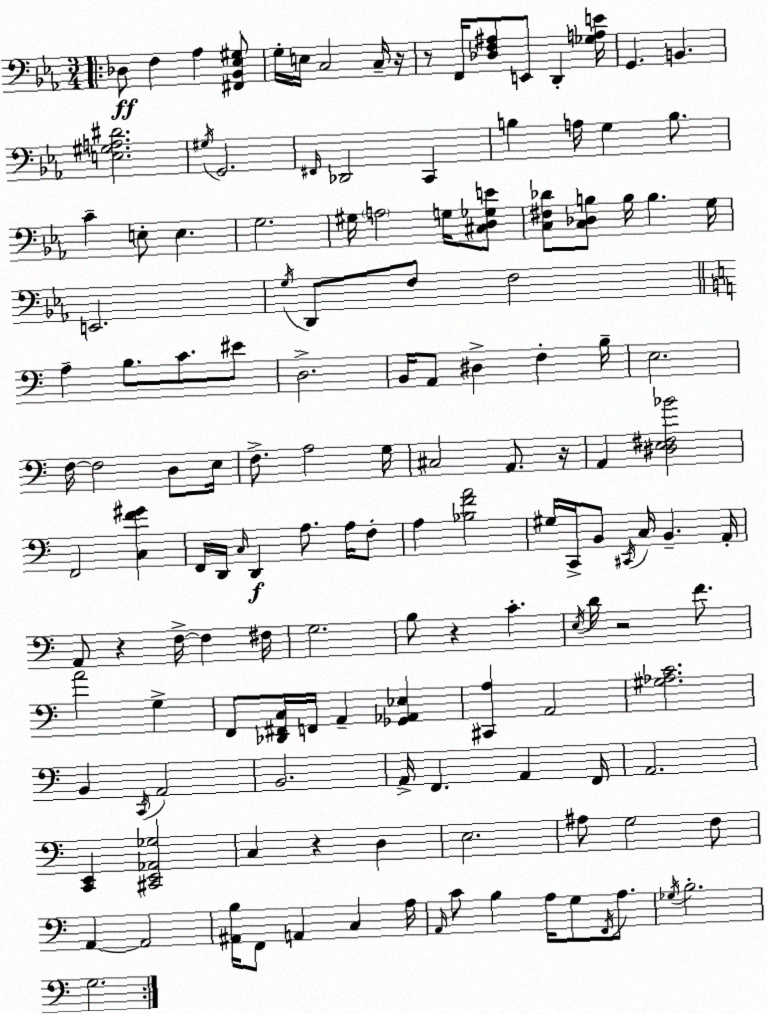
X:1
T:
M:3/4
L:1/8
K:Eb clef=bass
|: !ff!_D, F,2 A,2 [^F,,B,,E,^G,] | .G,/2 =E,/2 C,4 !tenuto!C,/2 z/2 | z F,,/2 [_D,F,^A,] =E,, .=D,,2 [_G,=A,=E]/2 | G,,3 =B,,3 |
[=E,^G,=A,^D]6 | {/^G,/2} =G,,6 | {^F,,/2} _D,,4 C,,2 | =B,2 =A,/2 G,2 =B,3/2 |
!tenuto!C2 .=E, =E,3 | G,6 | ^G,/2 =A,4 =G,/2 [^C,D,_G,=E] | [C,^F,_D] [C,_D,=B,] =B,/2 =B,3 G,/2 |
=E,,6 | {/G,/2} D,, F, F,4 ||
K:C clef=bass
!tenuto!A,2 B,3/2 C3/2 ^E | !accent!D,6 | B,,/2 A,, !accent!^D,2 .F,2 !tenuto!B,/2 | E,6 |
F,/2- F,4 D, E,/2 | !accent!F,3/2 A,4 G,/2 | ^C,4 A,,3/2 z/2 | A,,2 [^D,E,^F,_B]4 |
F,,4 [C,F^G]2 | F,,/2 D,,/2 {C,/2} !f!D,,2 A,3/2 A,/2 .F, | A,2 [_B,FA]4 | ^G,/2 !accent!C,,/2 B,, {/^C,,/2} =C,/2 !tenuto!B,,3 .A,,/2 |
A,, z2 !accent!F,/2- F,2 ^F,/2 | G,6 | B, z2 .C3 | {/E,/2} D/2 z4 F3/2 |
A4 !accent!G,2 | F,, [_D,,^F,,C,]/2 =F,,/2 !tenuto!A,,2 [_G,,_A,,_E,]2 | [^C,,A,]2 A,,4 | [^G,_A,C]6 |
B,,2 {/C,,/2} A,,4 | B,,6 | !accent!A,,/2 F,,3 A,,2 F,,/2 | A,,6 |
[C,,E,,]2 [^C,,E,,_A,,_G,]4 | C,2 z2 D,2 | E,6 | ^A, G,4 F, |
A,,2- A,,4 | [^A,,B,]/2 F,, =A,,2 C,2 =A,/2 | {A,,/2} C B,2 A,/2 G, {/F,,/2} A,3/2 | {/_G,/2} .B,6 |
G,6 :|